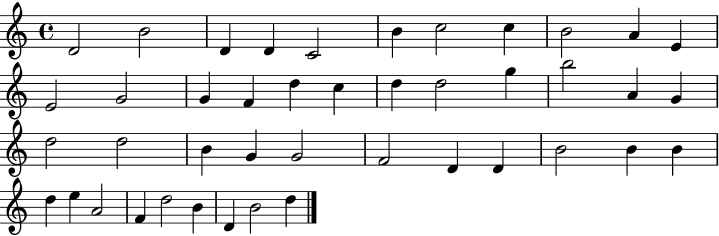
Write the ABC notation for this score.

X:1
T:
M:C
L:1/8
K:C
D4 B4 | D2 D2 C4 | B2 c4 c2 | B4 A2 E2 |
E4 G4 | G2 F2 d2 c2 | d2 d4 g2 | b4 A2 G2 |
d4 d4 | B2 G2 G4 | F4 D2 D2 | B4 B2 B2 |
d2 e2 A4 | F2 d4 B2 | D2 B4 d2 |]